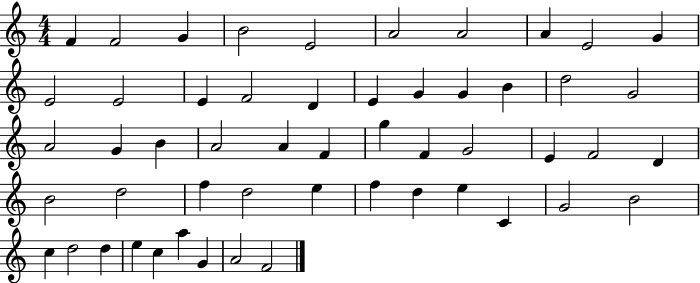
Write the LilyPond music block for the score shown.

{
  \clef treble
  \numericTimeSignature
  \time 4/4
  \key c \major
  f'4 f'2 g'4 | b'2 e'2 | a'2 a'2 | a'4 e'2 g'4 | \break e'2 e'2 | e'4 f'2 d'4 | e'4 g'4 g'4 b'4 | d''2 g'2 | \break a'2 g'4 b'4 | a'2 a'4 f'4 | g''4 f'4 g'2 | e'4 f'2 d'4 | \break b'2 d''2 | f''4 d''2 e''4 | f''4 d''4 e''4 c'4 | g'2 b'2 | \break c''4 d''2 d''4 | e''4 c''4 a''4 g'4 | a'2 f'2 | \bar "|."
}